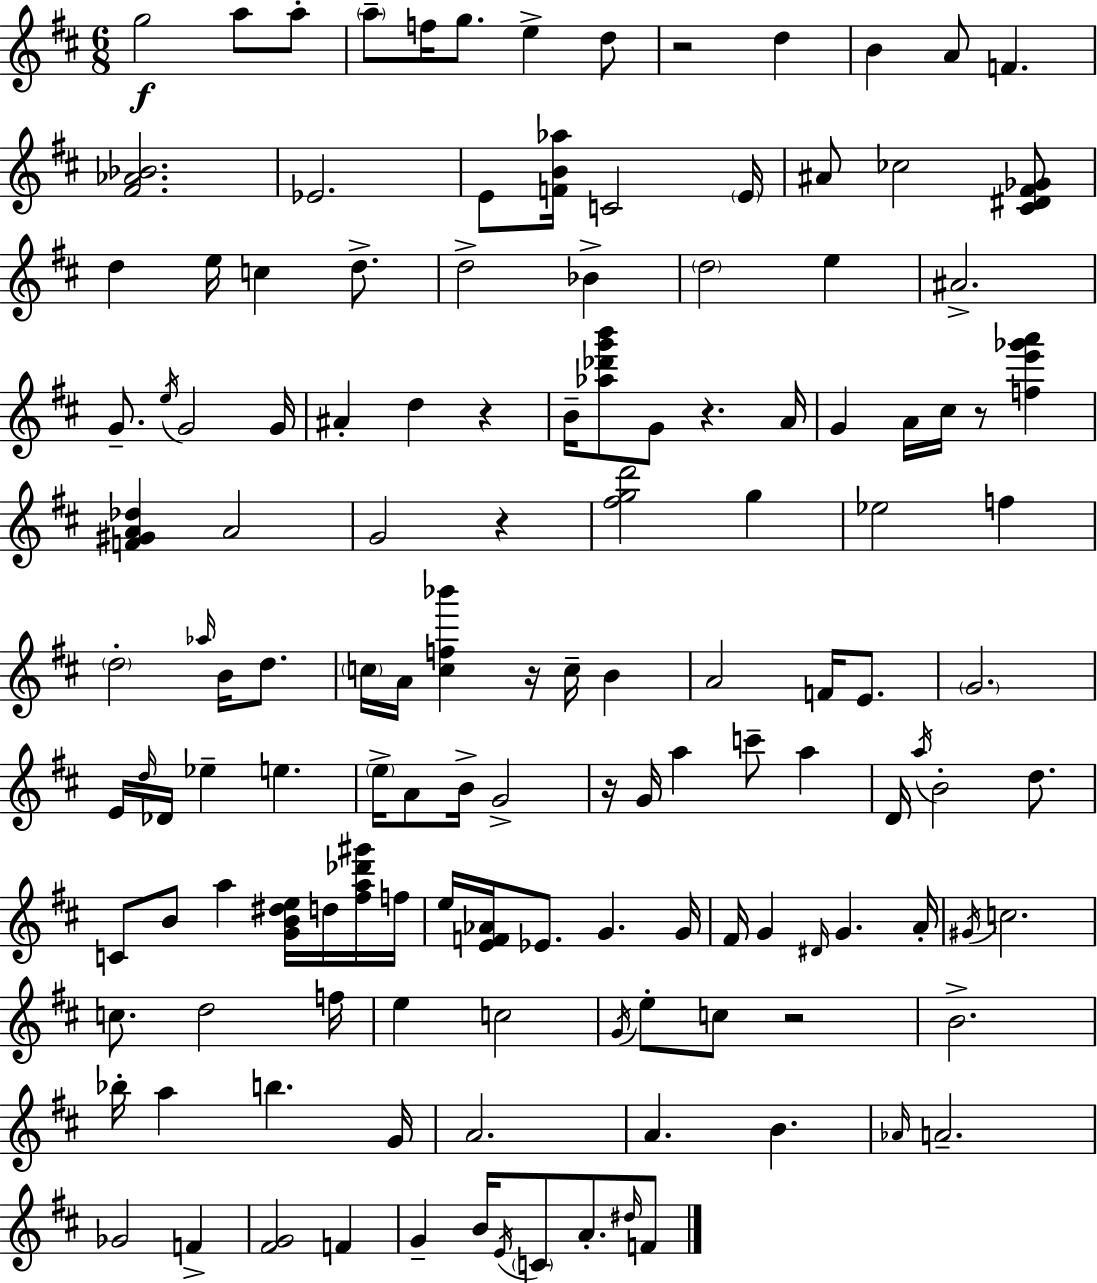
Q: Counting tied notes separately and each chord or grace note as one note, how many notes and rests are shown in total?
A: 137